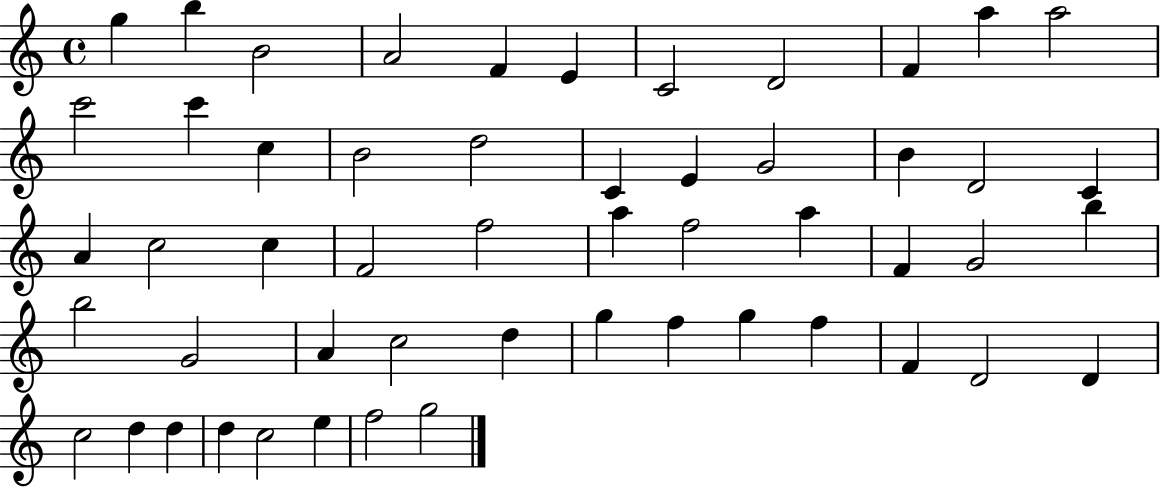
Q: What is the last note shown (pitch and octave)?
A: G5